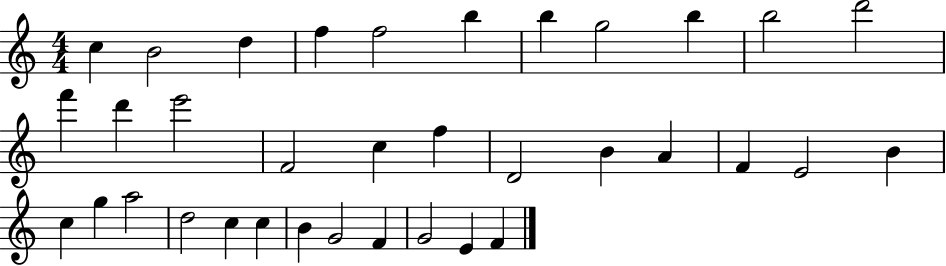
X:1
T:
M:4/4
L:1/8
K:C
c2 B4 d2 | f2 f4 b2 | b2 g4 b2 | b4 d'4 |
f'2 d'2 e'4 | F4 c2 f2 | D4 B2 A2 | F2 E4 B2 |
c2 g2 a4 | d4 c2 c2 | B2 G4 F2 | G4 E2 F2 |]